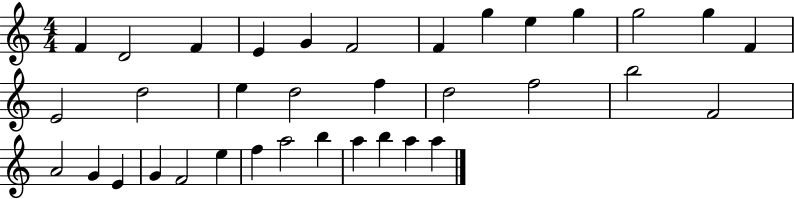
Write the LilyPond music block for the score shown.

{
  \clef treble
  \numericTimeSignature
  \time 4/4
  \key c \major
  f'4 d'2 f'4 | e'4 g'4 f'2 | f'4 g''4 e''4 g''4 | g''2 g''4 f'4 | \break e'2 d''2 | e''4 d''2 f''4 | d''2 f''2 | b''2 f'2 | \break a'2 g'4 e'4 | g'4 f'2 e''4 | f''4 a''2 b''4 | a''4 b''4 a''4 a''4 | \break \bar "|."
}